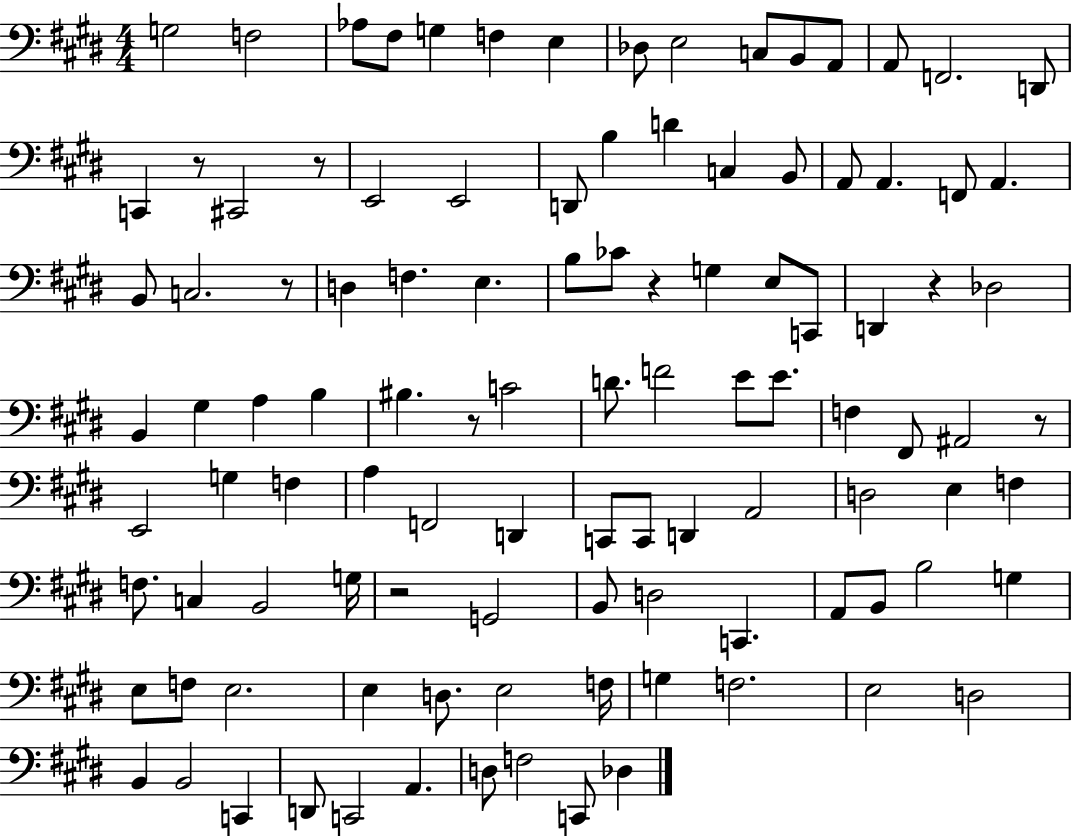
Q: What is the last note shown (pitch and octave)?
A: Db3